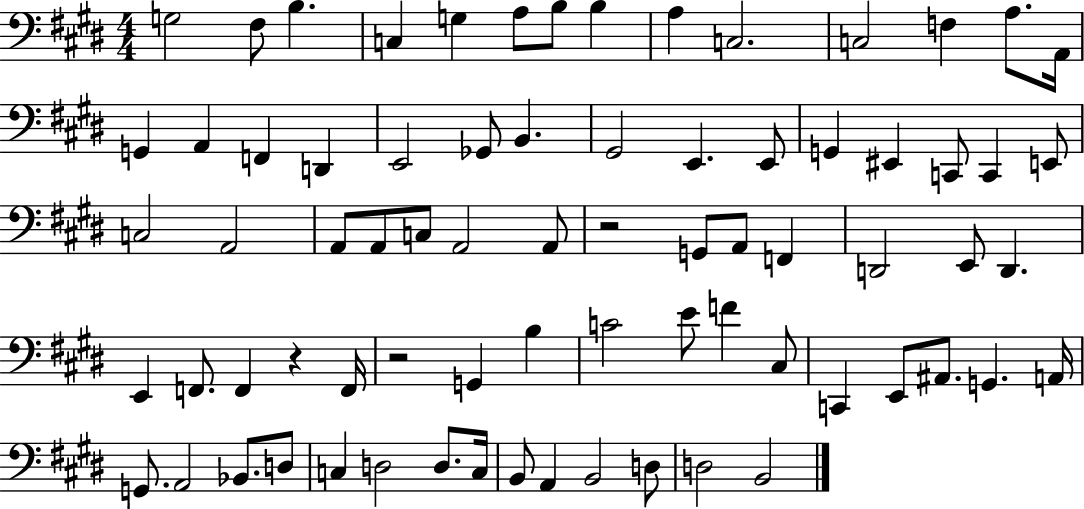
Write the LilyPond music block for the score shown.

{
  \clef bass
  \numericTimeSignature
  \time 4/4
  \key e \major
  g2 fis8 b4. | c4 g4 a8 b8 b4 | a4 c2. | c2 f4 a8. a,16 | \break g,4 a,4 f,4 d,4 | e,2 ges,8 b,4. | gis,2 e,4. e,8 | g,4 eis,4 c,8 c,4 e,8 | \break c2 a,2 | a,8 a,8 c8 a,2 a,8 | r2 g,8 a,8 f,4 | d,2 e,8 d,4. | \break e,4 f,8. f,4 r4 f,16 | r2 g,4 b4 | c'2 e'8 f'4 cis8 | c,4 e,8 ais,8. g,4. a,16 | \break g,8. a,2 bes,8. d8 | c4 d2 d8. c16 | b,8 a,4 b,2 d8 | d2 b,2 | \break \bar "|."
}